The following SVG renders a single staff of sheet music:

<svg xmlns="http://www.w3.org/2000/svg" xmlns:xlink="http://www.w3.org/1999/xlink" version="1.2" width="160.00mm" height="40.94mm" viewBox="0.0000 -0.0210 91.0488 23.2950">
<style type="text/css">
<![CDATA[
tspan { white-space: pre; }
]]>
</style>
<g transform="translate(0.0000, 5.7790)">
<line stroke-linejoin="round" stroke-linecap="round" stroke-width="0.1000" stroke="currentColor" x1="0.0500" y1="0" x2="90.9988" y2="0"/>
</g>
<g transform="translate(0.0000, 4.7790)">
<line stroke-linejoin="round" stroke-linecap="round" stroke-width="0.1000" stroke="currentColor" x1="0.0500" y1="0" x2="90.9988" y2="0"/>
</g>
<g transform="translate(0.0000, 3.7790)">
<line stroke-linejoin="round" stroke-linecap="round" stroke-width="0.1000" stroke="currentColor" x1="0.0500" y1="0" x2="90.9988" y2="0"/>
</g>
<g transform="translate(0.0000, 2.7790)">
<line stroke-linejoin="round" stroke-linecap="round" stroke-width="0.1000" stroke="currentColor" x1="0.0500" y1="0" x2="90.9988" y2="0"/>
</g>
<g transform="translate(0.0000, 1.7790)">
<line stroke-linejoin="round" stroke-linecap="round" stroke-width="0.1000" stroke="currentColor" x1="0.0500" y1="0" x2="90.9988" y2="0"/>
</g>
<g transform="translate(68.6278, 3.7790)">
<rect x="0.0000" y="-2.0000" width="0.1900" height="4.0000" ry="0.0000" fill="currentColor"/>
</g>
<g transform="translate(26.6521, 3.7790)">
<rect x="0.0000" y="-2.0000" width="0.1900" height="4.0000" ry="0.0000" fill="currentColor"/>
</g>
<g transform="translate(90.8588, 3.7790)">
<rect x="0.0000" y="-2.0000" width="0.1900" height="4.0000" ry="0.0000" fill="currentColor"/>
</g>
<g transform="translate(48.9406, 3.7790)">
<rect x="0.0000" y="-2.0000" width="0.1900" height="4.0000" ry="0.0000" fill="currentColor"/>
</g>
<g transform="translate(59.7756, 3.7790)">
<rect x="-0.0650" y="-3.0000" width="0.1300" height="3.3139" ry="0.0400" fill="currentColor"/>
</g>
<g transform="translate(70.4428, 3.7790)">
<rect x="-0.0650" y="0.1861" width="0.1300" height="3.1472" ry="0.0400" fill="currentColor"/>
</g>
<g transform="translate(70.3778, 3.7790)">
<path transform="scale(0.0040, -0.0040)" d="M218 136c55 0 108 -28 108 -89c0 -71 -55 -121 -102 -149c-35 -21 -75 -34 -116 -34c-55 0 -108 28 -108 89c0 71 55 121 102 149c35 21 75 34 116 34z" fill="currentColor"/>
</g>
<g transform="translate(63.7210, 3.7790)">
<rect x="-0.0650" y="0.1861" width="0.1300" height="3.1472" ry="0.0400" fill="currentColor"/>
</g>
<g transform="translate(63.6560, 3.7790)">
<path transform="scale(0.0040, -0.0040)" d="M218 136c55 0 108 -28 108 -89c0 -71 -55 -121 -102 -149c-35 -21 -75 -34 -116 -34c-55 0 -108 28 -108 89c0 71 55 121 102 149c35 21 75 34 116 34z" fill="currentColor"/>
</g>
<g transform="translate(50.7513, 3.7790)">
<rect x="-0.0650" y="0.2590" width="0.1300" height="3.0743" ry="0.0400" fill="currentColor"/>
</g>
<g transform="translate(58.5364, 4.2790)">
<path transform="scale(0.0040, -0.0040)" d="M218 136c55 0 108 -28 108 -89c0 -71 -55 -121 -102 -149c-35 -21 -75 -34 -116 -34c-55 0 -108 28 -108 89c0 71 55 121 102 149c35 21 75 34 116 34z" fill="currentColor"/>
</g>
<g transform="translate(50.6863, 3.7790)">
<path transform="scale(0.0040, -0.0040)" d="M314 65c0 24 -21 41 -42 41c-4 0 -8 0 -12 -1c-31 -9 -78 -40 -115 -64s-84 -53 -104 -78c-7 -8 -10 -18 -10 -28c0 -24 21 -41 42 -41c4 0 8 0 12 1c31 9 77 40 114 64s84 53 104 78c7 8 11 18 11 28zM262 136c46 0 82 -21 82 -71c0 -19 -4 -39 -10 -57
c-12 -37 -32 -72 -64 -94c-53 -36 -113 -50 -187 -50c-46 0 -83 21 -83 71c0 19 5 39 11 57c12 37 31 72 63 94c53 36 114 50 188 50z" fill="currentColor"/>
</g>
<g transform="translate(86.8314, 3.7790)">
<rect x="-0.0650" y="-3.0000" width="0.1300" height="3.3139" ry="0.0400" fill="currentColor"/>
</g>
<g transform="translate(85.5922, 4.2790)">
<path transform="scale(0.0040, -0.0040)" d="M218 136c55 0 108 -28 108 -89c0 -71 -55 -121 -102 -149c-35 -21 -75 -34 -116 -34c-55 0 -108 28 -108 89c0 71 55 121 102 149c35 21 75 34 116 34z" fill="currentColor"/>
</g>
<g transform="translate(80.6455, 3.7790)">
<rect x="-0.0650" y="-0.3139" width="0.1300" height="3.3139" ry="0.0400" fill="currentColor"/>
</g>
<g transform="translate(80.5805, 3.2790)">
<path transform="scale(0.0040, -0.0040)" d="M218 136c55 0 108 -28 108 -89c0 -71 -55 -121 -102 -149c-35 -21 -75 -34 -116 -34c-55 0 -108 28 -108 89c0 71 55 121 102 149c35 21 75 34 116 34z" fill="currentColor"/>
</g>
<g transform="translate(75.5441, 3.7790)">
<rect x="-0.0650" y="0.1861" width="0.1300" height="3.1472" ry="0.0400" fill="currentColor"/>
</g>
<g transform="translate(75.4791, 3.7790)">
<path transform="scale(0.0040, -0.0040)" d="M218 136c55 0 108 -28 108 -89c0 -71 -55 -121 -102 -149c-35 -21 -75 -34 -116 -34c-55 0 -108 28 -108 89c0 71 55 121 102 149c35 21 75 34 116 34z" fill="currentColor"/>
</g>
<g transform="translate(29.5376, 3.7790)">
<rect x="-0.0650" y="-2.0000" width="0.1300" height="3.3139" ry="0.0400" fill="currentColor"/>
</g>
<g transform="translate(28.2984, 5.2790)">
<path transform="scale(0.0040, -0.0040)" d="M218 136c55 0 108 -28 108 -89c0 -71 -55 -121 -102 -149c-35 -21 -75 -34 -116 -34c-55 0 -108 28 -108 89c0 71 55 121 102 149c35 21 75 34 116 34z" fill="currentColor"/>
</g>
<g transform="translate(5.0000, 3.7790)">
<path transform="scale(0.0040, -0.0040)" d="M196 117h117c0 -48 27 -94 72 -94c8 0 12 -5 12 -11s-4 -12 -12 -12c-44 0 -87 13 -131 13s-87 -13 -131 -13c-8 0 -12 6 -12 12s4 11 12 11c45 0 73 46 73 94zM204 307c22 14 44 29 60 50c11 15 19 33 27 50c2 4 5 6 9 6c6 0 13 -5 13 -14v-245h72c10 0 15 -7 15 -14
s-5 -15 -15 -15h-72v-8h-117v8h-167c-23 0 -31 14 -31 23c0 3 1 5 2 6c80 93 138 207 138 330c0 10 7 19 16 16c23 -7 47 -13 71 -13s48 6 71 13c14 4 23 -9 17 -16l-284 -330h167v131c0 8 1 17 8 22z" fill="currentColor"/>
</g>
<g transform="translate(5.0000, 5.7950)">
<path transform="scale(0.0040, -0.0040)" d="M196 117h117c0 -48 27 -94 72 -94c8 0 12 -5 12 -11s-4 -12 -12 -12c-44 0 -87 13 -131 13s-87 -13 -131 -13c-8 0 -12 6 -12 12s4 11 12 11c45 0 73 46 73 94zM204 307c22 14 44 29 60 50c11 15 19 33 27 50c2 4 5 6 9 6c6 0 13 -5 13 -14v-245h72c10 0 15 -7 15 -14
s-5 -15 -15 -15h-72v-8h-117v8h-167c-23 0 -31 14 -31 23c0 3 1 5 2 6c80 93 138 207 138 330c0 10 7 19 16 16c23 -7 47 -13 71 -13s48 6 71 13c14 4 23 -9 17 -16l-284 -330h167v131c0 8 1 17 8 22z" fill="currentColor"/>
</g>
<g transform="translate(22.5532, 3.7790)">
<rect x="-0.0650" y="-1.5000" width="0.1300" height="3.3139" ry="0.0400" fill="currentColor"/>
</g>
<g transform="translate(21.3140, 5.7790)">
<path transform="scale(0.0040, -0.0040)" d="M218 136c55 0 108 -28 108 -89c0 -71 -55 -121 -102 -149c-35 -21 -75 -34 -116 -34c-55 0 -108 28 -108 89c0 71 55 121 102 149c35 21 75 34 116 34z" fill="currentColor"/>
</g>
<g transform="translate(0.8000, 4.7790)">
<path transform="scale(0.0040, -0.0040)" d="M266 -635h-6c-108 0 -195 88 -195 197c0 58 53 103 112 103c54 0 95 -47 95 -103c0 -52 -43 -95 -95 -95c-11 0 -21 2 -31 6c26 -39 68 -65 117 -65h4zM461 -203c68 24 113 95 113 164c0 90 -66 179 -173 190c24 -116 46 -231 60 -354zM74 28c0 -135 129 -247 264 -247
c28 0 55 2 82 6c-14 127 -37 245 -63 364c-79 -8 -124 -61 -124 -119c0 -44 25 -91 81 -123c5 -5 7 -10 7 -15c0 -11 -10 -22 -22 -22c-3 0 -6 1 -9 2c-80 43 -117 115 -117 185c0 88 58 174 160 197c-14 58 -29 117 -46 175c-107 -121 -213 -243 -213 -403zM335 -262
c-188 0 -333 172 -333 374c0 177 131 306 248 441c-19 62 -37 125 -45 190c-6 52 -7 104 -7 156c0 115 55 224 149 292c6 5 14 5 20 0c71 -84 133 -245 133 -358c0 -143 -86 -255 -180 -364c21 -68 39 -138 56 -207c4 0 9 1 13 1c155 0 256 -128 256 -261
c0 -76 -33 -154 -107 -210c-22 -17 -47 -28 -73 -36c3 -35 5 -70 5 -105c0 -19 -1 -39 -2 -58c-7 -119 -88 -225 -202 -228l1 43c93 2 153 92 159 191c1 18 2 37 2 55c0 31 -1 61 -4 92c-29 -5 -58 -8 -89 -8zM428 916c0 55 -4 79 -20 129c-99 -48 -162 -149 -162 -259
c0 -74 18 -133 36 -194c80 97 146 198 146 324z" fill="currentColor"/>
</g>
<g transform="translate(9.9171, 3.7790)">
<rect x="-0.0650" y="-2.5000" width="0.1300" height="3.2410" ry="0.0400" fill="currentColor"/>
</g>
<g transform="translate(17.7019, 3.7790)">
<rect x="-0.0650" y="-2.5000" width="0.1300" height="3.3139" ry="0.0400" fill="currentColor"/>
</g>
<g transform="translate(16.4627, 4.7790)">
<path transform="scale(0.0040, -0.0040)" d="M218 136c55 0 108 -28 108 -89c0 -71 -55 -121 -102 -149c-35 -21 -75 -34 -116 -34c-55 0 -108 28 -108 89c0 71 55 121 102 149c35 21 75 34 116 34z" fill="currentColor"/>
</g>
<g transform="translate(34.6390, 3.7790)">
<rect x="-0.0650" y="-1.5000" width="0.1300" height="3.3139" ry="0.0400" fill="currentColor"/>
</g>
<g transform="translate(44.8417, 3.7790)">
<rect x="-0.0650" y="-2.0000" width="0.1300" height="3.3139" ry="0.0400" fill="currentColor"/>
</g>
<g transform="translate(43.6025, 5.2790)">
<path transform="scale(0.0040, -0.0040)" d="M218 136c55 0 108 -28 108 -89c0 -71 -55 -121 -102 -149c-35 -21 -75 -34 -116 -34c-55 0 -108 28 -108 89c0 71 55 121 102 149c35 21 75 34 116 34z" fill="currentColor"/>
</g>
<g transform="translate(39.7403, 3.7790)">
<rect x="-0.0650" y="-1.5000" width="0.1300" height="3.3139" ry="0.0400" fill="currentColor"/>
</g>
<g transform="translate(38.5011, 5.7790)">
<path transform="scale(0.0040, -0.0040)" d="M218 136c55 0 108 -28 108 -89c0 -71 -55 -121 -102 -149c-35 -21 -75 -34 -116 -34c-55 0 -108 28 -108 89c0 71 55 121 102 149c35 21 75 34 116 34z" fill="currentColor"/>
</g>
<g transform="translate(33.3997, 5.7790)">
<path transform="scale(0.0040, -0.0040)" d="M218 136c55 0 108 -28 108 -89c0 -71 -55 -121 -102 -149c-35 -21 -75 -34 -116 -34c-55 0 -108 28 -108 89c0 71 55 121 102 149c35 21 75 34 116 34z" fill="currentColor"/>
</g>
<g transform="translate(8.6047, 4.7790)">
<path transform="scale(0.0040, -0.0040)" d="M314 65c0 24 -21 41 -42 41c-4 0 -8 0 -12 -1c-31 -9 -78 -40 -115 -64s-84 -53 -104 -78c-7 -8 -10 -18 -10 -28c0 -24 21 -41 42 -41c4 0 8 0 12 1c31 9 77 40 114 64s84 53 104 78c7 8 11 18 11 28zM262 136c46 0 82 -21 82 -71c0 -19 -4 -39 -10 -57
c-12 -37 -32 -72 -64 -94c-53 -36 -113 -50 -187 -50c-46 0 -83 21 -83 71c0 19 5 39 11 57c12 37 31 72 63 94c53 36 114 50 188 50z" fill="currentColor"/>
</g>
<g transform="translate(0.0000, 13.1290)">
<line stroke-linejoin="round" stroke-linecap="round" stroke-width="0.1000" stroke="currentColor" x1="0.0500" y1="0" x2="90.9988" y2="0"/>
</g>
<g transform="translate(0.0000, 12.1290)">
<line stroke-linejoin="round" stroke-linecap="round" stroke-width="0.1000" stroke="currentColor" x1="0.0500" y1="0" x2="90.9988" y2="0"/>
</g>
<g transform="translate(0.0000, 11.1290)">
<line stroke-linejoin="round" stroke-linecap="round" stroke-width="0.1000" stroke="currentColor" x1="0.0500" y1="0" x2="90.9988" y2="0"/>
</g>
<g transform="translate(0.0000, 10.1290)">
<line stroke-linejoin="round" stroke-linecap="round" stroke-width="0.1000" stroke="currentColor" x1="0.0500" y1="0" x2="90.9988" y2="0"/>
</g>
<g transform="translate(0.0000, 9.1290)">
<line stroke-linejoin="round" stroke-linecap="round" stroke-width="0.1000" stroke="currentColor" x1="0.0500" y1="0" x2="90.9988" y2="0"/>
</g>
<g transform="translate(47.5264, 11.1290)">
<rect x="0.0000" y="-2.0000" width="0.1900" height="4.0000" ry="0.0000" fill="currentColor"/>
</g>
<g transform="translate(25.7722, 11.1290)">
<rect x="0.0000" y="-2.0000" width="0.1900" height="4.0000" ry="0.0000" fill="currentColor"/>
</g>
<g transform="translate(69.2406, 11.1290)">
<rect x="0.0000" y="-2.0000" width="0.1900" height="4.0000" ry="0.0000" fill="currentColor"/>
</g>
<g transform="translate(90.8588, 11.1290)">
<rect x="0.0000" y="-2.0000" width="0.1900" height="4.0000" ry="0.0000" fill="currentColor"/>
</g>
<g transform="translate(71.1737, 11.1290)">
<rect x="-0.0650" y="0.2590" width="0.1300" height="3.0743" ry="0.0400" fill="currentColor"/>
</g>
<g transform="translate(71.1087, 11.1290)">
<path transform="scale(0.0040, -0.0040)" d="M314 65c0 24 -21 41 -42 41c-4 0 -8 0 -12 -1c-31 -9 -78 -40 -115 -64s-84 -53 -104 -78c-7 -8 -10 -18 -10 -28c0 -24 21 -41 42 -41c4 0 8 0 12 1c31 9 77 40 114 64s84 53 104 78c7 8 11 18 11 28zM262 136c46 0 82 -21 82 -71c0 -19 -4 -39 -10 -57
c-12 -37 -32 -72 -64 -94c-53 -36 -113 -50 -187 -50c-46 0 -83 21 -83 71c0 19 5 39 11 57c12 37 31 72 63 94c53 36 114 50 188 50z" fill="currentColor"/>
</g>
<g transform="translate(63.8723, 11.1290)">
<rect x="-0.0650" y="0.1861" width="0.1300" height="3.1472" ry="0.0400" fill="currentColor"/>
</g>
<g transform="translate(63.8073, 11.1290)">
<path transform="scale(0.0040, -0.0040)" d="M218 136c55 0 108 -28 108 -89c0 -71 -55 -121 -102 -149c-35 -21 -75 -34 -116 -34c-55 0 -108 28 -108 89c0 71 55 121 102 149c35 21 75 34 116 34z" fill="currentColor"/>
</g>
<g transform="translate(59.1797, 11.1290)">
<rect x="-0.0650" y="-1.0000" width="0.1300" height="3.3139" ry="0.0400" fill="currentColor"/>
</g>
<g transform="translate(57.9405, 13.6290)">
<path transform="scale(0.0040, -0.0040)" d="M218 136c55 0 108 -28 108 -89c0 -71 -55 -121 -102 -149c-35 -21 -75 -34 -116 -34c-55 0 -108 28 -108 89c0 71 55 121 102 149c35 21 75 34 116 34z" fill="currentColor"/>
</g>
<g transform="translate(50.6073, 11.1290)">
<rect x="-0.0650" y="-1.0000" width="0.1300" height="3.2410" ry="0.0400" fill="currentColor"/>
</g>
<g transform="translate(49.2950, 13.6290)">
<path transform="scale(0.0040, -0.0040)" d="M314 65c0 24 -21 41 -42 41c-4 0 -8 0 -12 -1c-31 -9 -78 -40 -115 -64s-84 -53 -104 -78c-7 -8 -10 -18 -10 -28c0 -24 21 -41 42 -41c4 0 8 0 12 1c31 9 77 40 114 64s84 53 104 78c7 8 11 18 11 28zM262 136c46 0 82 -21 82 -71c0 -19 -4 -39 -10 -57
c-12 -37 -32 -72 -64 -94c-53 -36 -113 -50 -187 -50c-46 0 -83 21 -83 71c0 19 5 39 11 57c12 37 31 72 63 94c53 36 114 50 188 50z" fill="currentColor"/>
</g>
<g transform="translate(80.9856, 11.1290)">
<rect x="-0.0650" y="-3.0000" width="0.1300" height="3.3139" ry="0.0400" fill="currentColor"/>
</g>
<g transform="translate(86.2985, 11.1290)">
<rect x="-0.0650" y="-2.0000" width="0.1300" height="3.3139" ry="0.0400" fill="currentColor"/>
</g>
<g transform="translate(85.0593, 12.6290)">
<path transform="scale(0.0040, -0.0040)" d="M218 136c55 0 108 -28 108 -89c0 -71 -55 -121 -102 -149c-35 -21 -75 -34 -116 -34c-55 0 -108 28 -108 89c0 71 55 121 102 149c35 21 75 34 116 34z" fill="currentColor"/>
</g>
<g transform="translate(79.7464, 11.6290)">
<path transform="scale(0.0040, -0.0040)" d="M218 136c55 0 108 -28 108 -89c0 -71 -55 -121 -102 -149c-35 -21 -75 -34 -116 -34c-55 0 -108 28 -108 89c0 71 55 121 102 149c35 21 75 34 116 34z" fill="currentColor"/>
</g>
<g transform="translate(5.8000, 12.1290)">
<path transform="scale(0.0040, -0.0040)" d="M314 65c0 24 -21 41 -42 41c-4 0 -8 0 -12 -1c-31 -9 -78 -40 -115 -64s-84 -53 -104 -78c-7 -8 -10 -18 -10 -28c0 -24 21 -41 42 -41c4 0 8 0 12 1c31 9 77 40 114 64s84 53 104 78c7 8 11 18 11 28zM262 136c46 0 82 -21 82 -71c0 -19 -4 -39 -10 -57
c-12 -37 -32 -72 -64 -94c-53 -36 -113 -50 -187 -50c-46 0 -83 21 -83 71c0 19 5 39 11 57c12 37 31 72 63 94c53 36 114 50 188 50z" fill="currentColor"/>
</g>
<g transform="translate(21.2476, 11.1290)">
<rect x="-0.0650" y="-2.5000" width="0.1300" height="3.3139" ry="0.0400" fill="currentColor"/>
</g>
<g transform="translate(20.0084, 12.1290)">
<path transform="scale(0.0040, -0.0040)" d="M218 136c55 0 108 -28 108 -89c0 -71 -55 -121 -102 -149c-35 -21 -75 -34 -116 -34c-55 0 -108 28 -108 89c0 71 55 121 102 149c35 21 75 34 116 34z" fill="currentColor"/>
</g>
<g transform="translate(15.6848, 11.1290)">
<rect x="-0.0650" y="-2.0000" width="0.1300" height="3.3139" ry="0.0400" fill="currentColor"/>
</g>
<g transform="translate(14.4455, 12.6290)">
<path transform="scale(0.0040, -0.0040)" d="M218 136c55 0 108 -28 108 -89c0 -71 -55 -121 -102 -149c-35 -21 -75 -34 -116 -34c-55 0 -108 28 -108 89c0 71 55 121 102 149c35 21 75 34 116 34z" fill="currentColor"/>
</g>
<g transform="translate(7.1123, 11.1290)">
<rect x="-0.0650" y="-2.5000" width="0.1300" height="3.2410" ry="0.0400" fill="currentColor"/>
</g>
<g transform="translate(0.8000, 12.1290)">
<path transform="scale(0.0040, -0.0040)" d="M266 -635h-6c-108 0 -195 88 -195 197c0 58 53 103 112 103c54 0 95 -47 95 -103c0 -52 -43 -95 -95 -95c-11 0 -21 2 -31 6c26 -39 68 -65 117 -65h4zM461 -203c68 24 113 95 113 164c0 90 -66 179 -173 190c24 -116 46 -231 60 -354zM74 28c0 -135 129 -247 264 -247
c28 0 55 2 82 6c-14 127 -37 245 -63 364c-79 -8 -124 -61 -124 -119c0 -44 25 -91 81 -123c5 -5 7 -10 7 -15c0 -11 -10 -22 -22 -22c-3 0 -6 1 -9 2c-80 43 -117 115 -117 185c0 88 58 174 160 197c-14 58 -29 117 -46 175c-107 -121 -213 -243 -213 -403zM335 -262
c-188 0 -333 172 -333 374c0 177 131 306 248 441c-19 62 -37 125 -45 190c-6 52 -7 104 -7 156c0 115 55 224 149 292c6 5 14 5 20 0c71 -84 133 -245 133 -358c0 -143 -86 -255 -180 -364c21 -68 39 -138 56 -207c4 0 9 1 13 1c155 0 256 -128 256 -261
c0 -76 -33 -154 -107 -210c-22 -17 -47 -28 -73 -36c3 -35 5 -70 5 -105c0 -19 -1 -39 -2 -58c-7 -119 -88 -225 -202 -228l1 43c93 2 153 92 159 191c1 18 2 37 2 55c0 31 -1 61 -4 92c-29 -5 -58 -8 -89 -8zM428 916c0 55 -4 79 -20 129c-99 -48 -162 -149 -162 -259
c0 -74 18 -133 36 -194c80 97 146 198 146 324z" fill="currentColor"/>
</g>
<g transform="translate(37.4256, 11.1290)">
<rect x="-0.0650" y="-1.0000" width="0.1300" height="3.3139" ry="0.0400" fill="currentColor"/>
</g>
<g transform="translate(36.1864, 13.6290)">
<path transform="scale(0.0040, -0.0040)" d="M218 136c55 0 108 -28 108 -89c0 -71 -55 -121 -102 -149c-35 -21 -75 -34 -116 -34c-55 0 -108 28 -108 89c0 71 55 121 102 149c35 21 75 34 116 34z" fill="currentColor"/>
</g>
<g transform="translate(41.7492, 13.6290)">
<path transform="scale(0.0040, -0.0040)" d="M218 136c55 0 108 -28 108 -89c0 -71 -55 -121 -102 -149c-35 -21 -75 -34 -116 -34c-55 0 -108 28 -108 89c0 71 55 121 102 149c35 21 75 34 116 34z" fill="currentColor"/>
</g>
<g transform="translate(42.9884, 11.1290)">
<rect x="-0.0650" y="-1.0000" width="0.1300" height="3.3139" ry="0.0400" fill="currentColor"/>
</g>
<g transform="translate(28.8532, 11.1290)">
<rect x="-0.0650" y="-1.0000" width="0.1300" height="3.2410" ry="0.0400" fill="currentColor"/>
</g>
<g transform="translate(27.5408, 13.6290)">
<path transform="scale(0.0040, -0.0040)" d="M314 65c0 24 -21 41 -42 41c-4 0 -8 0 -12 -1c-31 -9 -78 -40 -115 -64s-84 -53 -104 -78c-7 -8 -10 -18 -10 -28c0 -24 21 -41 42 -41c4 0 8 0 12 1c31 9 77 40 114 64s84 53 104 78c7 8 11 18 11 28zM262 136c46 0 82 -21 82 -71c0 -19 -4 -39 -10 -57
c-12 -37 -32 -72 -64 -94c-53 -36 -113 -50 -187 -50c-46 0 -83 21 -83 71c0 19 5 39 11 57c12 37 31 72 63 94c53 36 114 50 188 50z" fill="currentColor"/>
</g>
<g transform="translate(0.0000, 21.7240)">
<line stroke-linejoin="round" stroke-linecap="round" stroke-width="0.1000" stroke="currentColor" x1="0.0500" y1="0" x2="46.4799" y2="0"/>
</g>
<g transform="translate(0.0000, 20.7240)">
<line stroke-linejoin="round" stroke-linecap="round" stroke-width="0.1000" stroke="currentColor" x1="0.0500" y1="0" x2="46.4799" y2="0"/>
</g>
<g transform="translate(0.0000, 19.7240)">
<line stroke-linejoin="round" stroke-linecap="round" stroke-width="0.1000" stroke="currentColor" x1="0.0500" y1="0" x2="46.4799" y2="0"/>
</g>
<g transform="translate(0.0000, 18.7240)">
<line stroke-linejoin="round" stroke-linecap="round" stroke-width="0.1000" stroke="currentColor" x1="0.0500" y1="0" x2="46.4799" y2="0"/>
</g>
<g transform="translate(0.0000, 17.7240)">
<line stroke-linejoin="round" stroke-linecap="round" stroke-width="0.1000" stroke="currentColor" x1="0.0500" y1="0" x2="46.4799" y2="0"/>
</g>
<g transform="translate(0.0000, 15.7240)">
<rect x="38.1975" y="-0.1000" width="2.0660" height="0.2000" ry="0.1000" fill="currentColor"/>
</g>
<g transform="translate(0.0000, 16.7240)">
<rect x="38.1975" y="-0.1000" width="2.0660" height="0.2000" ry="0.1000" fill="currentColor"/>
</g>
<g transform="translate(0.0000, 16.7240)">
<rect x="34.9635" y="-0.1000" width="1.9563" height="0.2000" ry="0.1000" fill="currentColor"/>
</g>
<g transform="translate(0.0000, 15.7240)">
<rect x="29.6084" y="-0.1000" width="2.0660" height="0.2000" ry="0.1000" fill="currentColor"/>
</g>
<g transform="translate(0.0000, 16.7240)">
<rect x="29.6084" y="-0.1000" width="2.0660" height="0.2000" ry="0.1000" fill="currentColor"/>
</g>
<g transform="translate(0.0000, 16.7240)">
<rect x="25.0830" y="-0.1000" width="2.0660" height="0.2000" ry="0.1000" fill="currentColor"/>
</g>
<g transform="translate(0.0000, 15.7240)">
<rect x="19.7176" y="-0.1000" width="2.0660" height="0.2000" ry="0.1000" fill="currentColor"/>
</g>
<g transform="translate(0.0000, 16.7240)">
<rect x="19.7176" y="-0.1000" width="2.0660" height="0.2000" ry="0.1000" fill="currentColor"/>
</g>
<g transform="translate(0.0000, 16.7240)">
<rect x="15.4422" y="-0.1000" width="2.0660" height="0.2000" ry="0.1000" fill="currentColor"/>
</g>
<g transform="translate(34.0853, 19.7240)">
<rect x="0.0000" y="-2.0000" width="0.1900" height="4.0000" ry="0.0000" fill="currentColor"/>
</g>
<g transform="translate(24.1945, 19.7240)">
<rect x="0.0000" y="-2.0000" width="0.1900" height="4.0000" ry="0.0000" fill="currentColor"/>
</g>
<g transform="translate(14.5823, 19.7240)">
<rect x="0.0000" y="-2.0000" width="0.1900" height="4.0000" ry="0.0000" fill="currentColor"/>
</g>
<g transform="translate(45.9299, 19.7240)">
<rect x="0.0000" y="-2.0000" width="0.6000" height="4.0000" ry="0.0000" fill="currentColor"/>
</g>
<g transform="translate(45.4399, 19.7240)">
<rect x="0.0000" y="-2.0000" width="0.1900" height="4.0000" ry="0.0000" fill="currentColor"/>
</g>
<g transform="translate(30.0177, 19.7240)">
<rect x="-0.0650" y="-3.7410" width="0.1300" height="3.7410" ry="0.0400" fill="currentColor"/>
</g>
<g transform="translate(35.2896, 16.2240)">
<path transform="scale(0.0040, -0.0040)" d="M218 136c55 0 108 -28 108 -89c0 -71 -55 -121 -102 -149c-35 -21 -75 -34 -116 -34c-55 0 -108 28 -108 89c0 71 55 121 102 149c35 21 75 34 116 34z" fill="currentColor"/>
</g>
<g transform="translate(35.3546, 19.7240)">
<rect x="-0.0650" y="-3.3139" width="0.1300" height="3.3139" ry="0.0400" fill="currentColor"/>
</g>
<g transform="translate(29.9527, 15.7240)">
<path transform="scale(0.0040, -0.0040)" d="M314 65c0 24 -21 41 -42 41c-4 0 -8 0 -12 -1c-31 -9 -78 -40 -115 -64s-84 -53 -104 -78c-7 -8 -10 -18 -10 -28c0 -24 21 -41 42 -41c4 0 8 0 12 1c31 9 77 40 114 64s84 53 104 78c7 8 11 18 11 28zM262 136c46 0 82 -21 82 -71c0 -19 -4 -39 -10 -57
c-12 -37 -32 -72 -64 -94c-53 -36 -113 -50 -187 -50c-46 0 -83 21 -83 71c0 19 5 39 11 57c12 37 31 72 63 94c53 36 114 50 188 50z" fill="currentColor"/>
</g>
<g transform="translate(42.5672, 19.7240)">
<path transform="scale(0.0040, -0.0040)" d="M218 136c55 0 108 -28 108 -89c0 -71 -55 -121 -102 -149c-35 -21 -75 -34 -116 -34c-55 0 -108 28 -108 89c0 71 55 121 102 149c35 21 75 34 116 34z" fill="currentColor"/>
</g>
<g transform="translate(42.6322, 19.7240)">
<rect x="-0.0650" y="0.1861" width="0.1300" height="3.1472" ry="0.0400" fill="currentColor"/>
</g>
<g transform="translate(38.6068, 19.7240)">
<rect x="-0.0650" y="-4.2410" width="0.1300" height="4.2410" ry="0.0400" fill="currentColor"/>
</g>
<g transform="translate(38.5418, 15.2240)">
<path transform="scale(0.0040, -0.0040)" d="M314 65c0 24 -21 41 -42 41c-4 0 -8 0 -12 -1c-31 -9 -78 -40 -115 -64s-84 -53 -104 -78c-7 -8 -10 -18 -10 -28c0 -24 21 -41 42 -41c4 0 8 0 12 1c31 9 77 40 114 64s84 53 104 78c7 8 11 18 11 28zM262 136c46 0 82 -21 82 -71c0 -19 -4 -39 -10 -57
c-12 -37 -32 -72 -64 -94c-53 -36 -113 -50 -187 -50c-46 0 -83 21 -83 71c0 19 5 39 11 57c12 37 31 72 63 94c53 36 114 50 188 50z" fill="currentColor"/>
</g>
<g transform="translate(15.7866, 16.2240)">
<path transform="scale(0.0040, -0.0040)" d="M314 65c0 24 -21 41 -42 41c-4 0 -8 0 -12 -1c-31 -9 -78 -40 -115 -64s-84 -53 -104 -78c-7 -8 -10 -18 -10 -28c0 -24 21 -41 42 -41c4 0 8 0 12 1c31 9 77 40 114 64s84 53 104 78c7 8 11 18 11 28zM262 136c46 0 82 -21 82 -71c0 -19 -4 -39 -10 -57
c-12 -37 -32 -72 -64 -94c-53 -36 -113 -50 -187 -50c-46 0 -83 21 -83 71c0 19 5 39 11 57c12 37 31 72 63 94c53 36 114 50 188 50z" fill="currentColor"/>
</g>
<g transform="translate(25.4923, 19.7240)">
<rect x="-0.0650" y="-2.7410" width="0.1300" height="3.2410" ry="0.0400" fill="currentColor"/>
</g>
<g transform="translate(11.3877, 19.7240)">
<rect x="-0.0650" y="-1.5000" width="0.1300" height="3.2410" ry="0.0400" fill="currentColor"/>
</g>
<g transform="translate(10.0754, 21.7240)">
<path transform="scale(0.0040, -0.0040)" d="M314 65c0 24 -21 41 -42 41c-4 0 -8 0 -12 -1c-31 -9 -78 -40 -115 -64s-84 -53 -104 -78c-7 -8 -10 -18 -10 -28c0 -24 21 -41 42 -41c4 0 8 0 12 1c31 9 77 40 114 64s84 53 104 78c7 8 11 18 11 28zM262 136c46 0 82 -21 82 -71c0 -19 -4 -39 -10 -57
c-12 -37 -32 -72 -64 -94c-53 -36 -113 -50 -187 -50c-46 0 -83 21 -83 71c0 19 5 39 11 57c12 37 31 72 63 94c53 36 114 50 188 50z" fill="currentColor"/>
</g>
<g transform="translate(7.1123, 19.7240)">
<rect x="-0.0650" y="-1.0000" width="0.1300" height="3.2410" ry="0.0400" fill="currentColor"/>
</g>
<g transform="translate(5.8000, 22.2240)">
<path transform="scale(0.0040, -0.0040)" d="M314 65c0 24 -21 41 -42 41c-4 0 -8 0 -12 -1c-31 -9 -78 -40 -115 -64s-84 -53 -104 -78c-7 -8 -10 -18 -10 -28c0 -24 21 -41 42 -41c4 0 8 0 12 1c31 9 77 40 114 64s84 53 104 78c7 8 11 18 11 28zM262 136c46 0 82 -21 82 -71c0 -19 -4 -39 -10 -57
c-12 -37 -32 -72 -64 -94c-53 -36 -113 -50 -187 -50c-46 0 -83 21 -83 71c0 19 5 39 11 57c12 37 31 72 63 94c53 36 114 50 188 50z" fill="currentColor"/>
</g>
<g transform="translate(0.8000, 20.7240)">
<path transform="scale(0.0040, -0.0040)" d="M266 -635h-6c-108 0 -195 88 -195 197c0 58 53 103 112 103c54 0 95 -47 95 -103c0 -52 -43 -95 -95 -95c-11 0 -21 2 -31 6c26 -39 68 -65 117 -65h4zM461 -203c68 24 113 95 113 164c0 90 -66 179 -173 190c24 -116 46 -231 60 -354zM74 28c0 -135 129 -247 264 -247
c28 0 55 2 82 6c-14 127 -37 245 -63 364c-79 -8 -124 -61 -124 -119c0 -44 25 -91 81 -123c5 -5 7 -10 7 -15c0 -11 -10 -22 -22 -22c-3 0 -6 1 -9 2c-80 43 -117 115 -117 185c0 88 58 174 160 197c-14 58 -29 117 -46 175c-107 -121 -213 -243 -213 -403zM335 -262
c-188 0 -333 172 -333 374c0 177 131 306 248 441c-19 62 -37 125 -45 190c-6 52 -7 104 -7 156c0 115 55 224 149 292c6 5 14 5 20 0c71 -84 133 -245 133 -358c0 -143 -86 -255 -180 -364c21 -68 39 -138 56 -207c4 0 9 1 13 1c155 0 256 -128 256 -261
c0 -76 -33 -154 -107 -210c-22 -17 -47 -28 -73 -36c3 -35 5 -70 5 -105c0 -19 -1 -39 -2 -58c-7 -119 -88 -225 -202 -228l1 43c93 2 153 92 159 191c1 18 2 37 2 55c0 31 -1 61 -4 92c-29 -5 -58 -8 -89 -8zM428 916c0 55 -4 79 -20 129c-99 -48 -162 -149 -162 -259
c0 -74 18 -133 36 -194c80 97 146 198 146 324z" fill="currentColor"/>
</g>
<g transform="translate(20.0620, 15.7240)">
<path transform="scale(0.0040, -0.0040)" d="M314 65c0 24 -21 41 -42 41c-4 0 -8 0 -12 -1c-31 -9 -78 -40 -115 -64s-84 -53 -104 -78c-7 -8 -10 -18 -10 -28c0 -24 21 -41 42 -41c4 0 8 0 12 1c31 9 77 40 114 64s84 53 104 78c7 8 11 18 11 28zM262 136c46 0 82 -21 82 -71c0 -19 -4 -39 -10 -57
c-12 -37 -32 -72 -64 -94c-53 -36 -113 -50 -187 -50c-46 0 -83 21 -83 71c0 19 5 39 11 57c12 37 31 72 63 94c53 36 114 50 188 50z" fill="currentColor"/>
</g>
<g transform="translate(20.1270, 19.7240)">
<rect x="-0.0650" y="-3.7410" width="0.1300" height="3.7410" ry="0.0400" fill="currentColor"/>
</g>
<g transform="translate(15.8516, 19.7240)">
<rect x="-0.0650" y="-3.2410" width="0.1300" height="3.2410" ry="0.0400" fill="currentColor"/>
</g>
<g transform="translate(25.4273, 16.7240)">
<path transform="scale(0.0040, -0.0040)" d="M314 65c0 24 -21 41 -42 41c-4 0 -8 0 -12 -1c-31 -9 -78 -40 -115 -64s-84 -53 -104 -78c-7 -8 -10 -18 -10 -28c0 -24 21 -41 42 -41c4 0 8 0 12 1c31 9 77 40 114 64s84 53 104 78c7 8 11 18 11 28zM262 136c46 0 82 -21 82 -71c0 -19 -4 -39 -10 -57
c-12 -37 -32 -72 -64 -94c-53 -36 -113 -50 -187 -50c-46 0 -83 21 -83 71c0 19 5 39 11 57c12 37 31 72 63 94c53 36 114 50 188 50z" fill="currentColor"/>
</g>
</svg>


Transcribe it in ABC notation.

X:1
T:
M:4/4
L:1/8
K:C
G4 G2 E2 | F2 E2 E2 F2 | B4 A2 B2 | B2 B2 c2 A2 |
G4 F2 G2 | D4 D2 D2 | D4 D2 B2 | B4 A2 F2 |
D4 E4 | b4 c'4 | a4 c'4 | b2 d'4 B2 |]